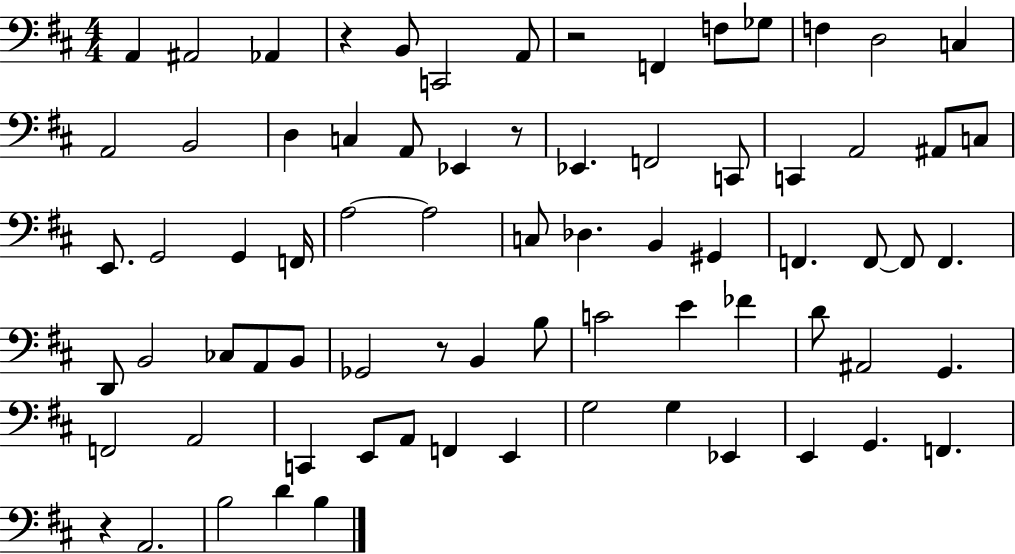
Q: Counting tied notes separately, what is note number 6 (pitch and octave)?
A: A2